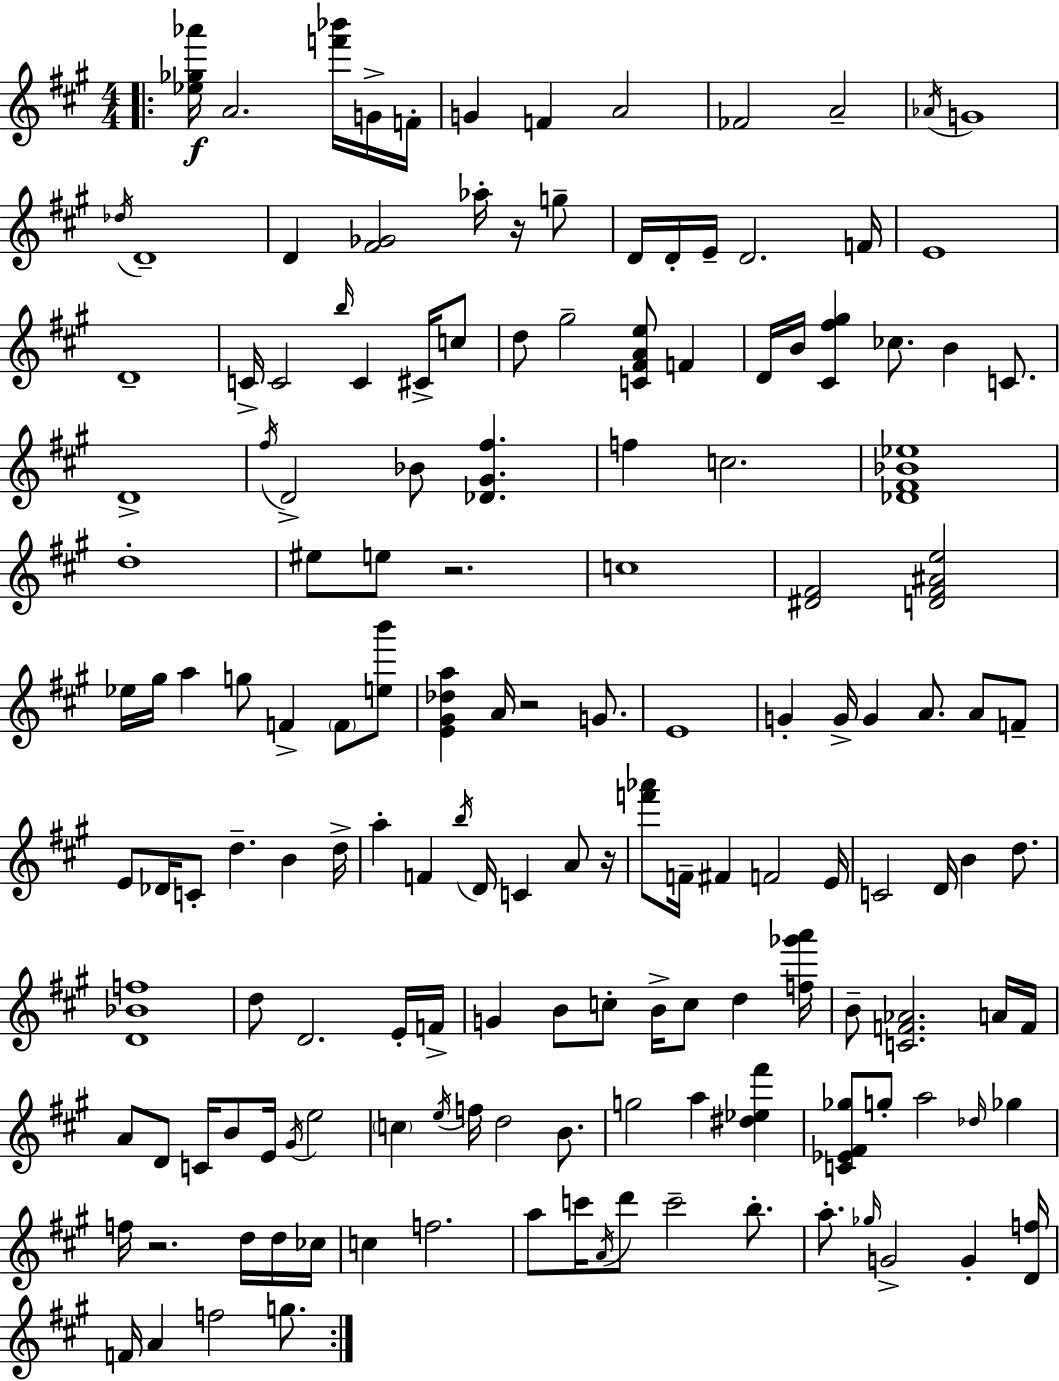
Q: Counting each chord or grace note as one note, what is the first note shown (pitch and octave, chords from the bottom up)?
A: [Eb5,Gb5,Ab6]